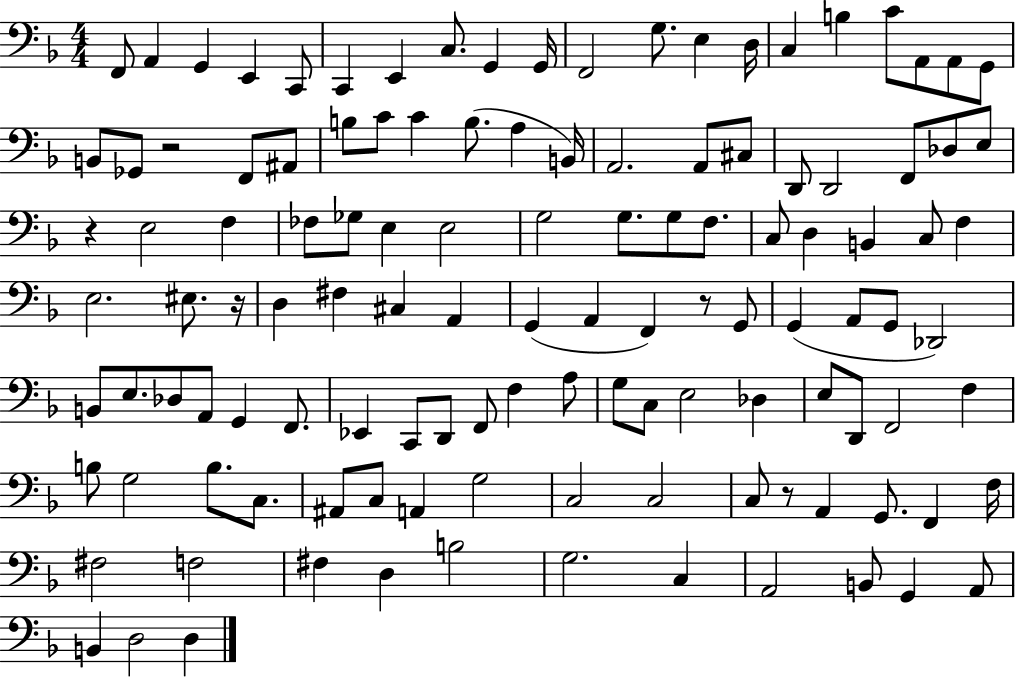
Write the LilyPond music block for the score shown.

{
  \clef bass
  \numericTimeSignature
  \time 4/4
  \key f \major
  f,8 a,4 g,4 e,4 c,8 | c,4 e,4 c8. g,4 g,16 | f,2 g8. e4 d16 | c4 b4 c'8 a,8 a,8 g,8 | \break b,8 ges,8 r2 f,8 ais,8 | b8 c'8 c'4 b8.( a4 b,16) | a,2. a,8 cis8 | d,8 d,2 f,8 des8 e8 | \break r4 e2 f4 | fes8 ges8 e4 e2 | g2 g8. g8 f8. | c8 d4 b,4 c8 f4 | \break e2. eis8. r16 | d4 fis4 cis4 a,4 | g,4( a,4 f,4) r8 g,8 | g,4( a,8 g,8 des,2) | \break b,8 e8. des8 a,8 g,4 f,8. | ees,4 c,8 d,8 f,8 f4 a8 | g8 c8 e2 des4 | e8 d,8 f,2 f4 | \break b8 g2 b8. c8. | ais,8 c8 a,4 g2 | c2 c2 | c8 r8 a,4 g,8. f,4 f16 | \break fis2 f2 | fis4 d4 b2 | g2. c4 | a,2 b,8 g,4 a,8 | \break b,4 d2 d4 | \bar "|."
}